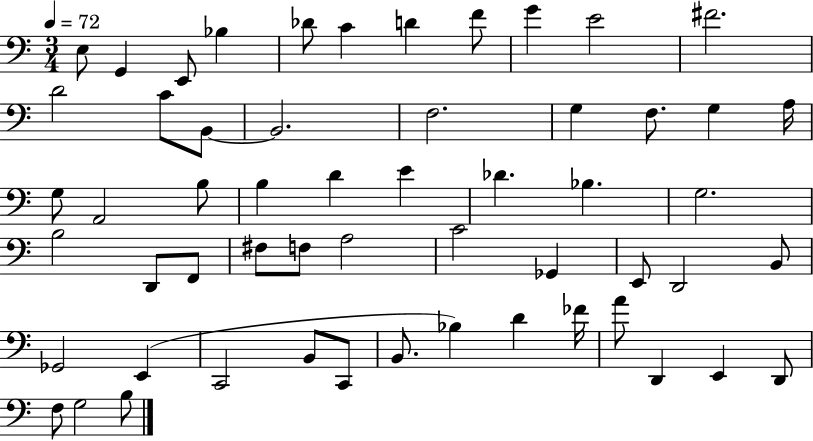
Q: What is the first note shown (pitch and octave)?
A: E3